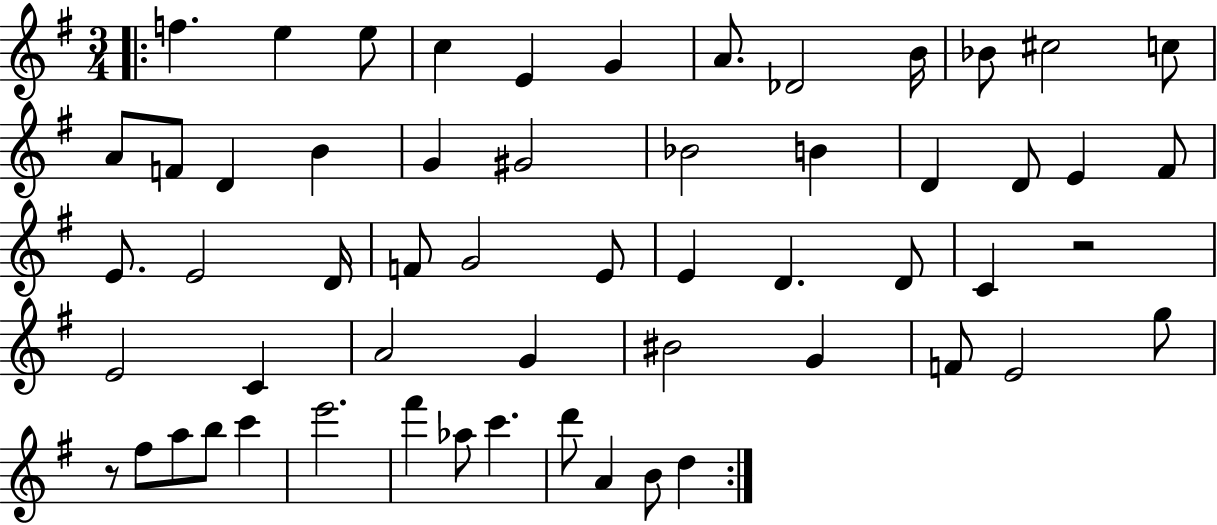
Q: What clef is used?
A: treble